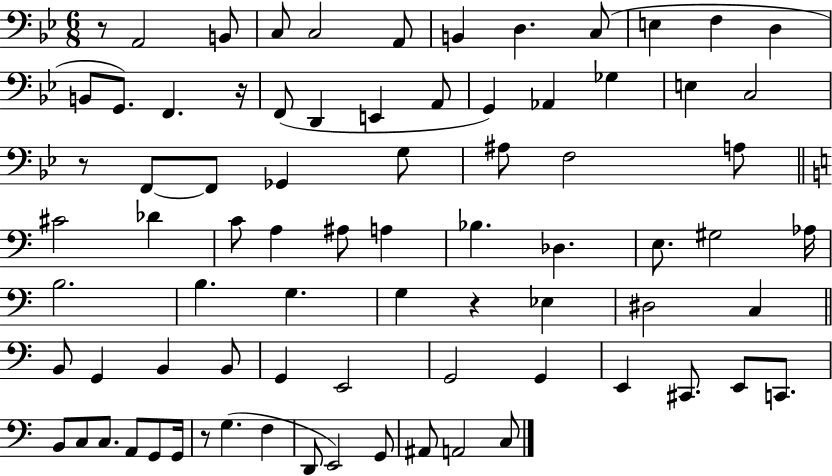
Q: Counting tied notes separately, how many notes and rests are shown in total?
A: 79